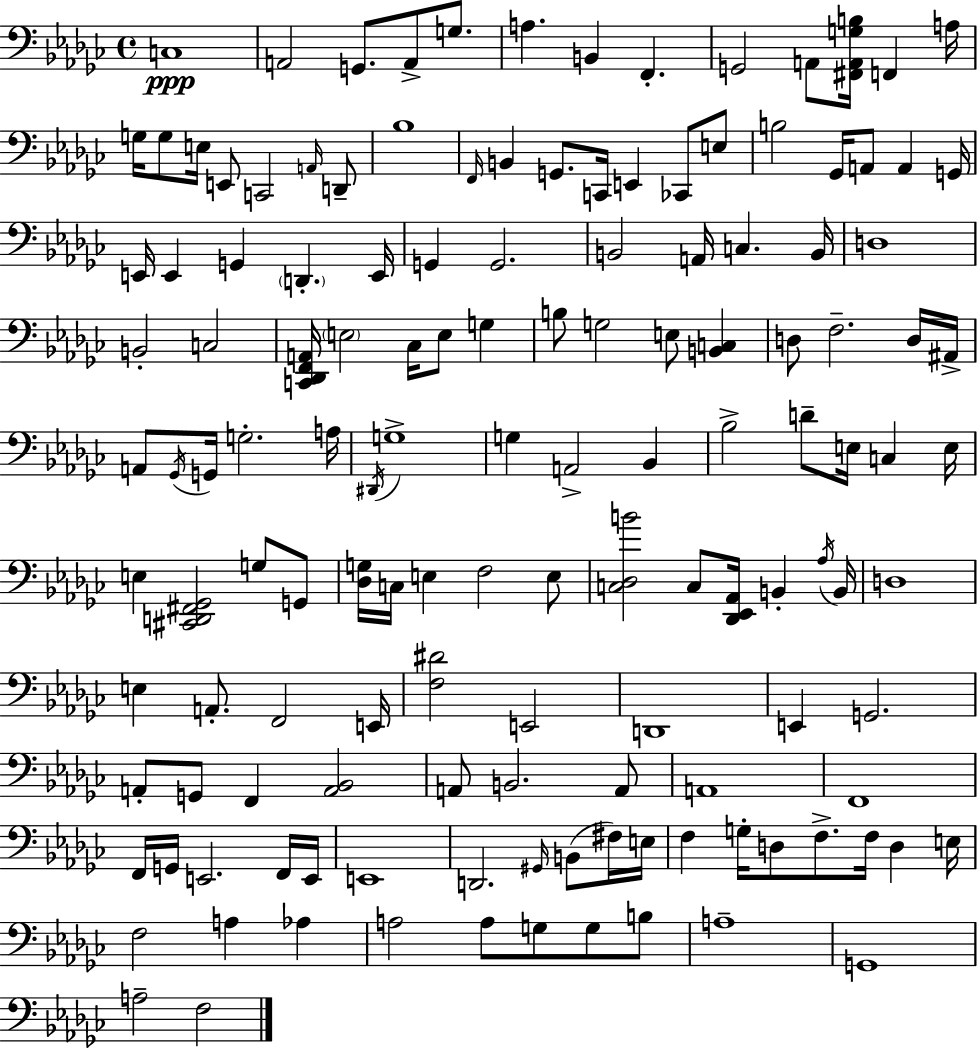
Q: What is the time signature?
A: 4/4